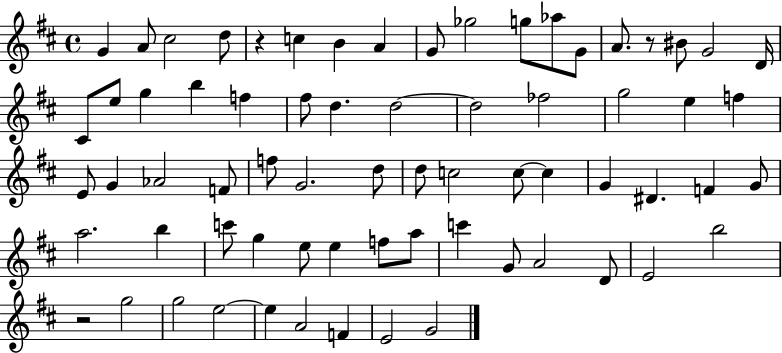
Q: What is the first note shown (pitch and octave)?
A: G4